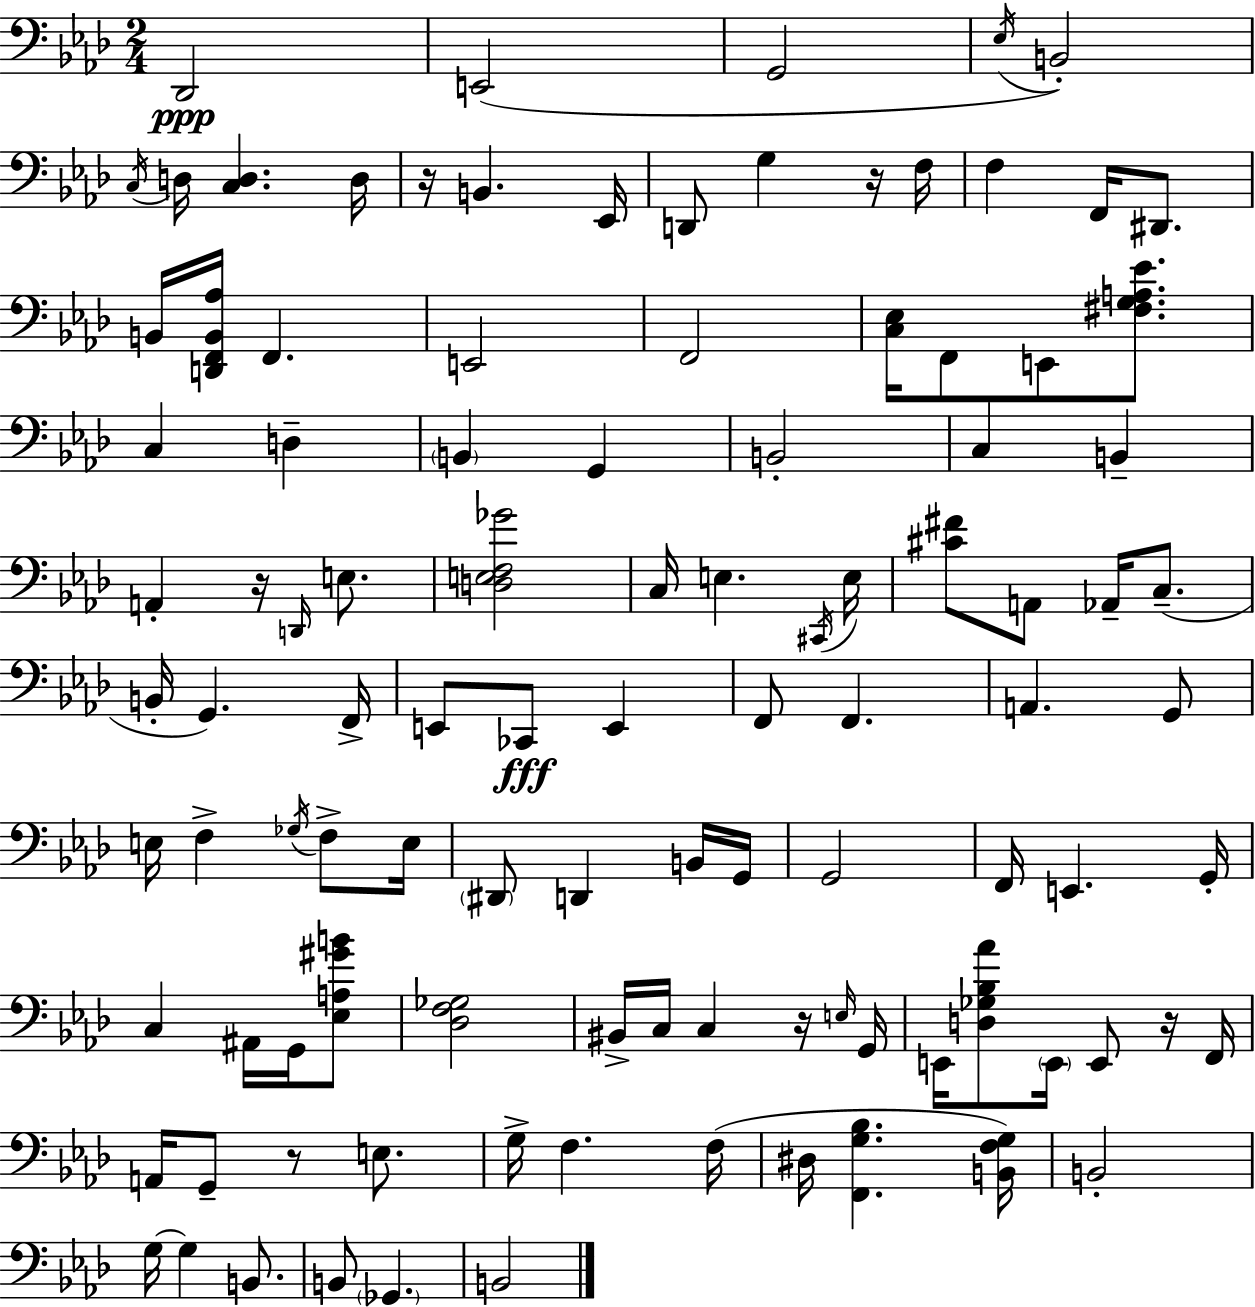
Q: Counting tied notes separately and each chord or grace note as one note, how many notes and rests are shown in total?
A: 105